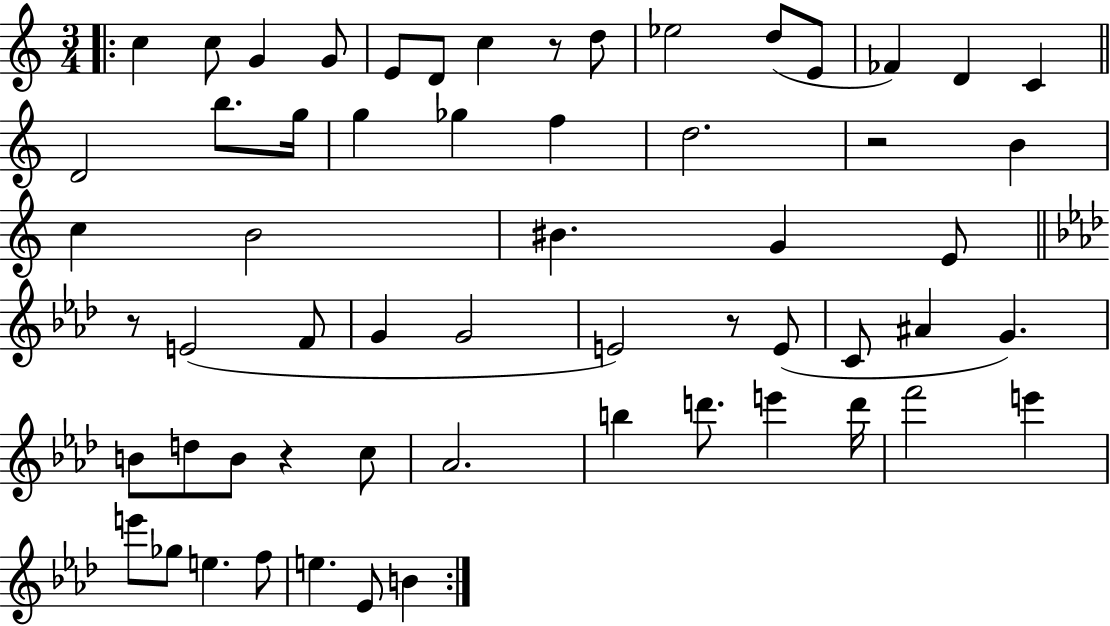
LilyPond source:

{
  \clef treble
  \numericTimeSignature
  \time 3/4
  \key c \major
  \repeat volta 2 { \bar ".|:" c''4 c''8 g'4 g'8 | e'8 d'8 c''4 r8 d''8 | ees''2 d''8( e'8 | fes'4) d'4 c'4 | \break \bar "||" \break \key a \minor d'2 b''8. g''16 | g''4 ges''4 f''4 | d''2. | r2 b'4 | \break c''4 b'2 | bis'4. g'4 e'8 | \bar "||" \break \key f \minor r8 e'2( f'8 | g'4 g'2 | e'2) r8 e'8( | c'8 ais'4 g'4.) | \break b'8 d''8 b'8 r4 c''8 | aes'2. | b''4 d'''8. e'''4 d'''16 | f'''2 e'''4 | \break e'''8 ges''8 e''4. f''8 | e''4. ees'8 b'4 | }
}